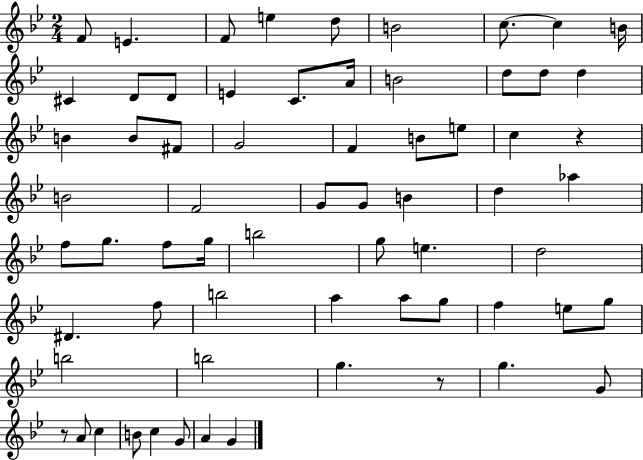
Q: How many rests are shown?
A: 3